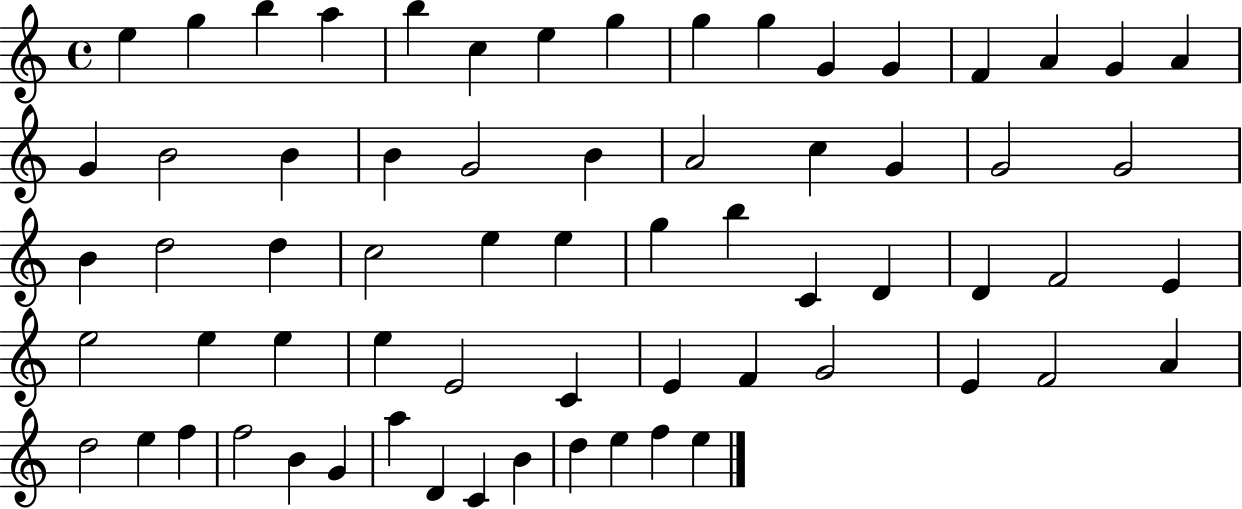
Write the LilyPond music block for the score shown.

{
  \clef treble
  \time 4/4
  \defaultTimeSignature
  \key c \major
  e''4 g''4 b''4 a''4 | b''4 c''4 e''4 g''4 | g''4 g''4 g'4 g'4 | f'4 a'4 g'4 a'4 | \break g'4 b'2 b'4 | b'4 g'2 b'4 | a'2 c''4 g'4 | g'2 g'2 | \break b'4 d''2 d''4 | c''2 e''4 e''4 | g''4 b''4 c'4 d'4 | d'4 f'2 e'4 | \break e''2 e''4 e''4 | e''4 e'2 c'4 | e'4 f'4 g'2 | e'4 f'2 a'4 | \break d''2 e''4 f''4 | f''2 b'4 g'4 | a''4 d'4 c'4 b'4 | d''4 e''4 f''4 e''4 | \break \bar "|."
}